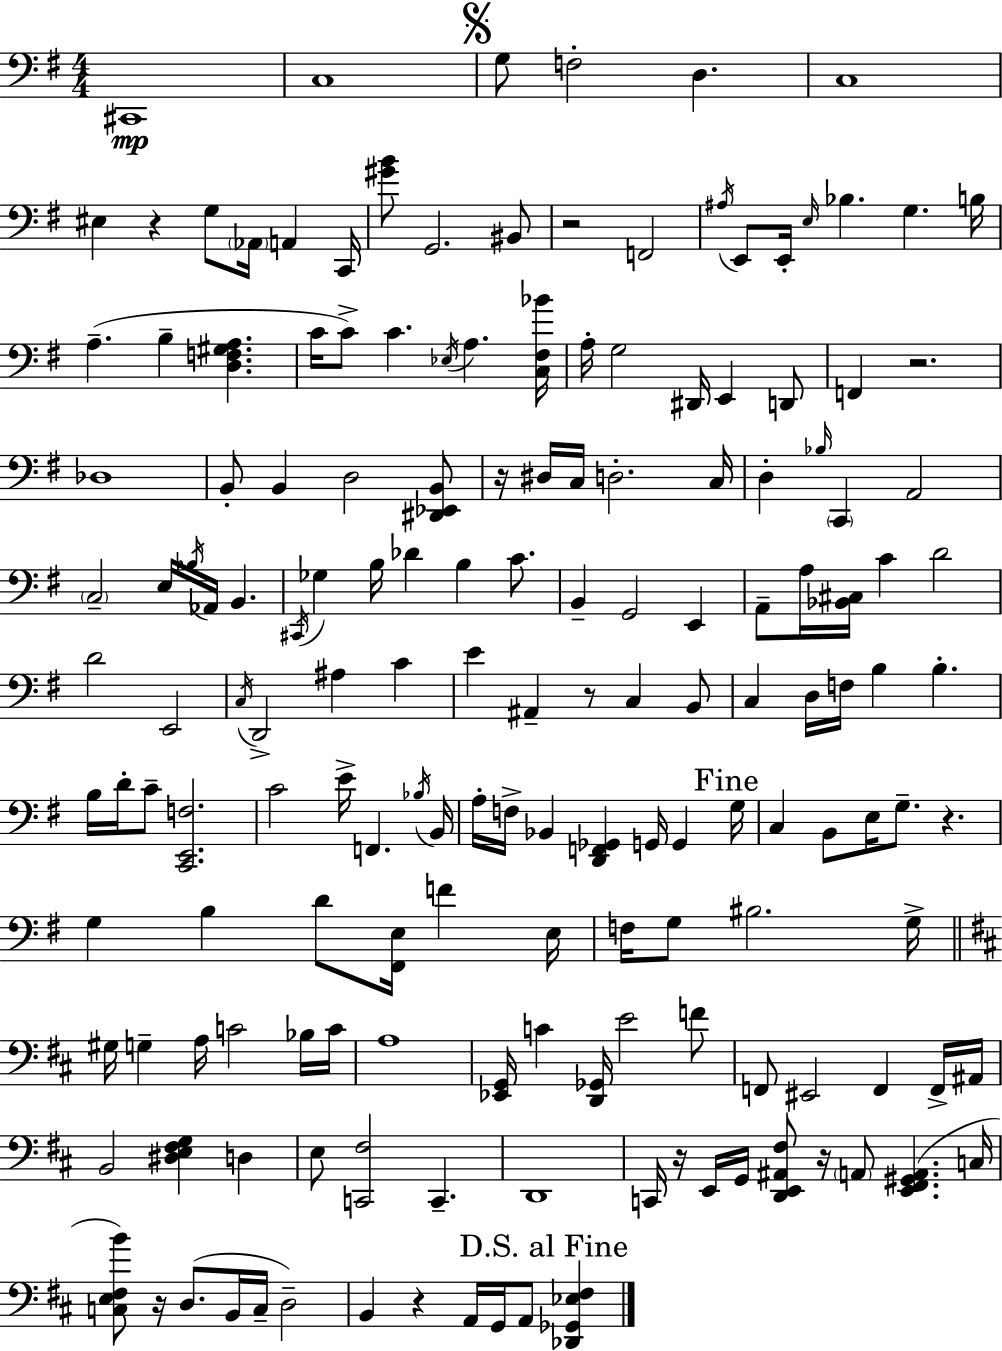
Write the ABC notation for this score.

X:1
T:
M:4/4
L:1/8
K:Em clef=bass
!mp!^C,,8 | C,8 !segno!| G, .=F,4 D,3 | C,8 |
^E,2 z2 G, _A,,/2 =A,,2 C,,/2 | [^GB] =G,,6 ^B,, | z4 =F,,4 | {/^A,/2} E,, .E,,/2 {E,/2} _B,3 G,3 =B,/2 |
(!tenuto!A,3 !tenuto!B,2 [D,=F,^G,A,]3 | C/2 !accent!C) C3 {/_E,/2} A,3 [C,F,_B]/2 | .A,/2 G,4 ^D,,/2 E,,2 =D,, | =F,,2 z6 |
_D,8 | .B,, B,,2 D,4 [^D,,_E,,B,,] | z/2 ^D,/2 C,/2 .=D,6 C,/2 | .D,2 {_B,/2} C,,2 A,,4 |
!tenuto!C,4 E,/2 {/_B,/2} _A,,/2 =B,,3 | {/^C,,/2} _G,2 B,/2 _D2 B,2 =C3/2 | !tenuto!B,,2 G,,4 E,,2 | !tenuto!A,, A,/2 [_B,,^C,]/2 =C2 D4 |
D4 E,,4 | {/C,/2} !accent!D,,4 ^A,2 C2 | E2 !tenuto!^A,,2 z C,2 B,, | C,2 D,/2 =F,/2 B,2 .B,3 |
B,/2 .D/2 !tenuto!C [C,,E,,=F,]6 | C4 !accent!E/2 =F,,3 {/_B,/2} =B,,/2 | .A,/2 !accent!=F,/2 _B,,2 [D,,=F,,_G,,]2 =G,,/2 =G,,2 =G,/2 "^Fine"| C,2 B,, E,/2 !tenuto!G,3/2 z3 |
G,2 B,2 D [F,,E,]/2 =F2 E,/2 | =F,/2 G, ^B,6 !accent!G,/2 ||
K:D clef=bass
^G,/2 !tenuto!=G,2 A,/2 =C4 _B,/2 =C/2 | A,8 | [_E,,G,,]/2 =C2 [D,,_G,,]/2 =E4 =F | =F,, ^E,,4 =F,,2 !accent!=F,,/2 ^A,,/2 |
B,,4 [^D,E,F,G,]2 =D,2 | E, [=C,,F,]4 !tenuto!=C,,3 | D,,8 | =C,,/2 z/2 E,,/2 G,,/2 [D,,E,,^A,,F,] z/2 =A,, ([E,,F,,^G,,=A,,]3 =C,/2 |
[=C,E,F,B]) z/2 (D,3/2 B,,/2 !tenuto!=C,/2 !tenuto!D,4) | B,,2 z2 A,,/2 G,,/2 A,, [_D,,_G,,_E,F,]2 "^D.S. al Fine"|]